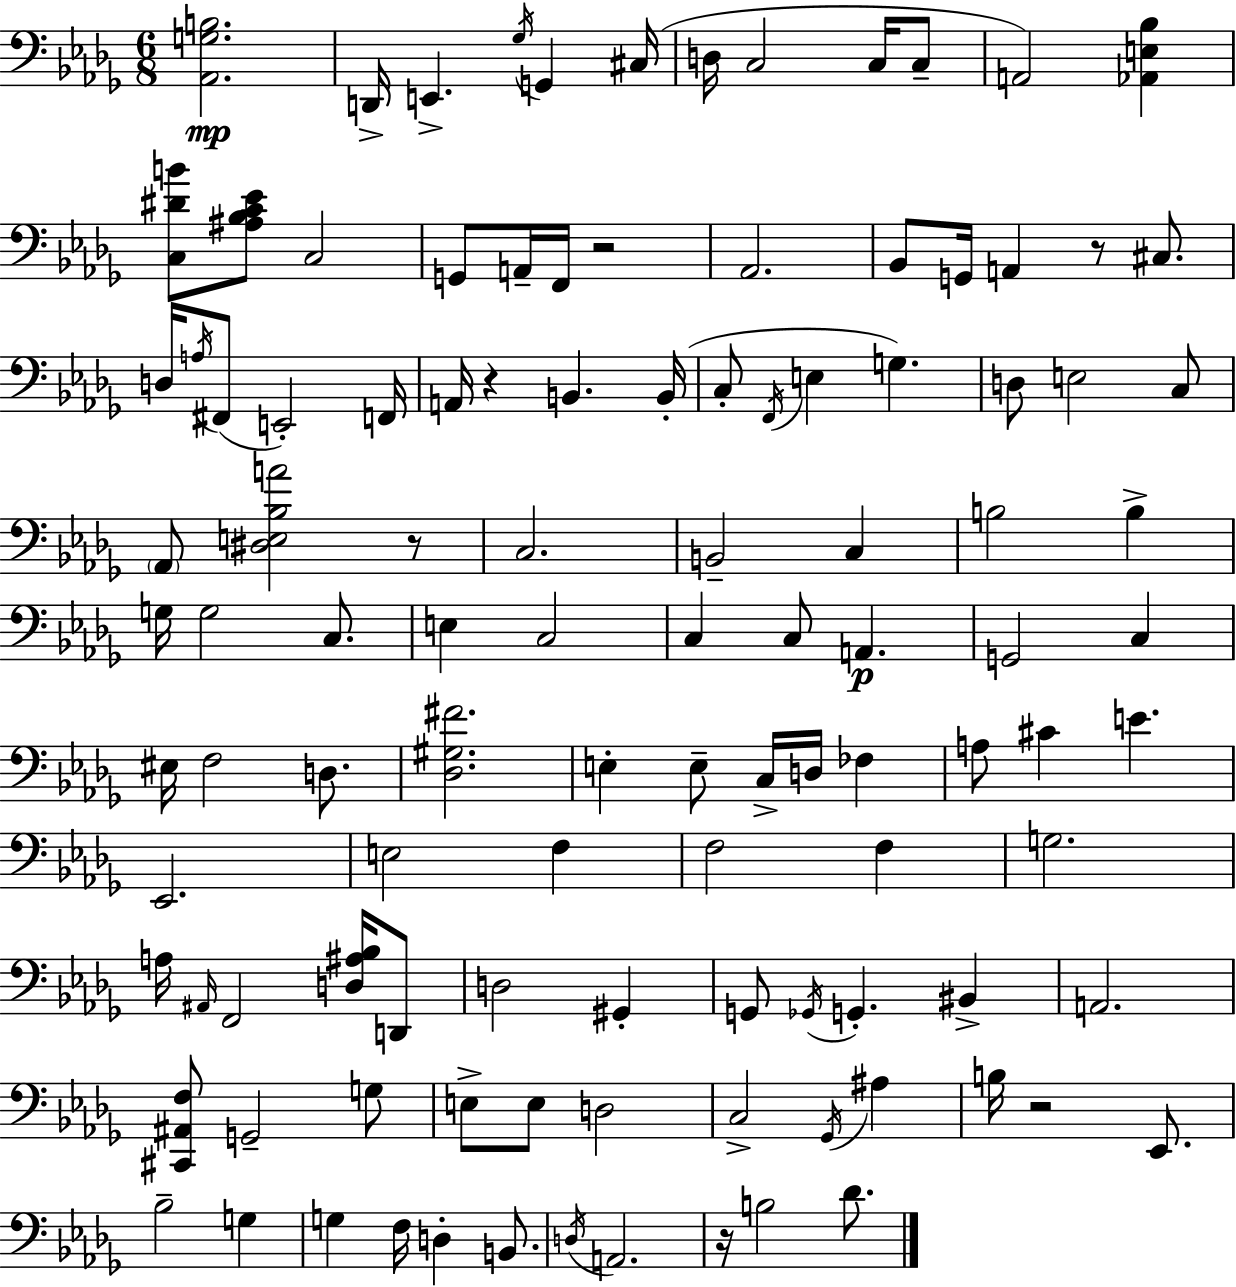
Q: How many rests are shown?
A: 6